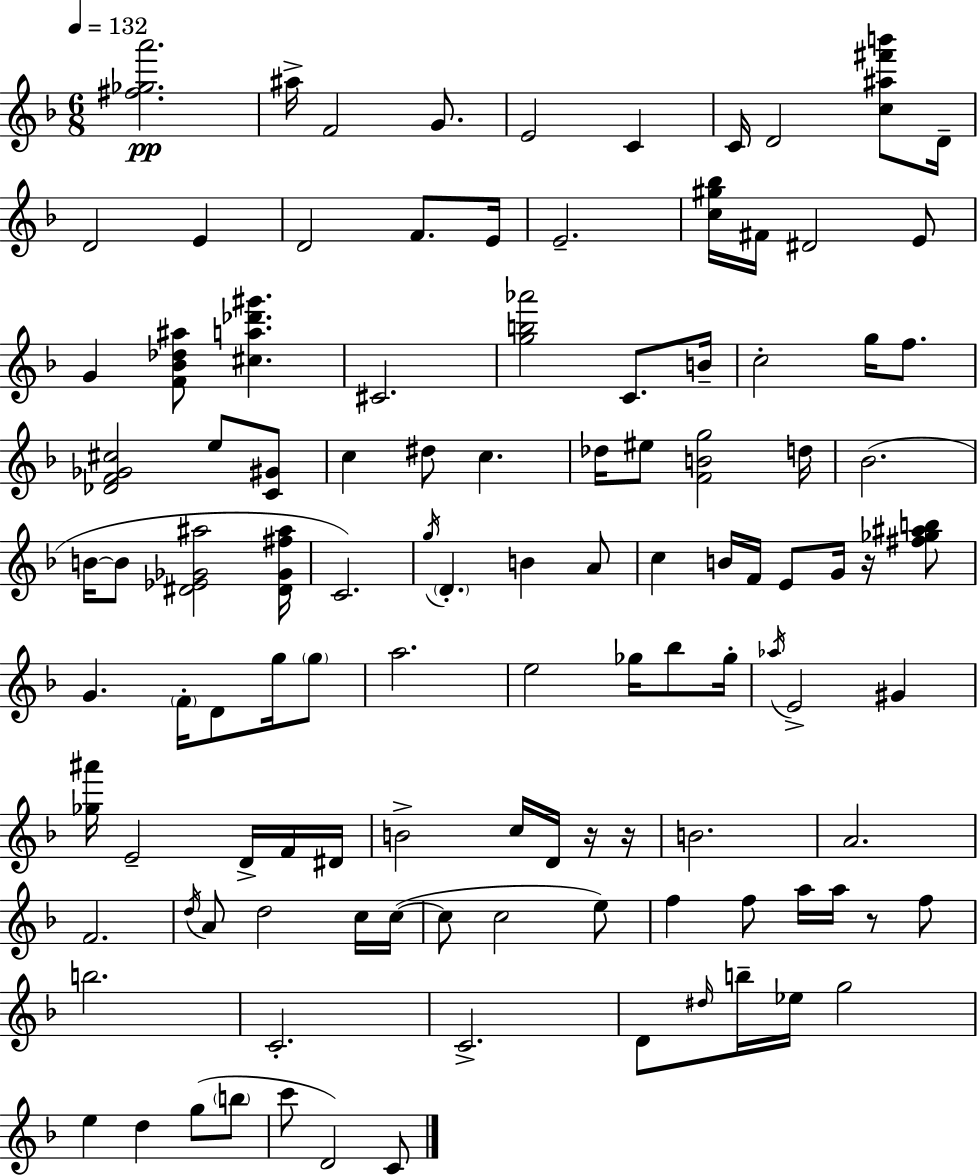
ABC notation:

X:1
T:
M:6/8
L:1/8
Q:1/4=132
K:Dm
!pp![^f_ga']6 | !accent!^a/2 F4 G3/2 | E4 C2 | C/2 D4 [c^a^f'=b'] !tenuto!D/2 |
D4 E2 | D4 F3/2 E/2 | !tenuto!E6 | [c^gb]/2 ^F/2 ^D4 E |
G2 [FB_d^a] [^c=a_d'^g']3 | ^C6 | [g=b_a']4 C3/2 !tenuto!=B/2 | .c4 g/2 f3/2 |
[_DF_G^c]4 e [=C^G] | c2 ^d c3 | _d/2 ^e [F=Bg]4 =d/2 | (B6 |
=B/2- =B [^D_E_G^a]4 [^D_G^f^a]/2 | C6) | {/g/2} .D3 =B2 A | c2 =B/2 F/2 E G/2 z/2 [^f_g^a=b] |
G3 .F/2 D g/2 g | a6 | e4 _g/2 b ._g/2 | {/_a/2} !accent!E4 ^G2 |
[_g^a']/2 !tenuto!E4 !accent!D/2 F/2 ^D/2 | !accent!=B4 c/2 D/2 z/2 z/2 | =B6 | A6 |
F6 | {/d/2} A d4 c/2 (c/2- | c c4 e) | f2 f a/2 a/2 z f |
=b6 | .C6 | !accent!C6 | D {^d/2} !tenuto!=b/2 _e/2 g4 |
e2 d2 (g =b | c' D4) C |]